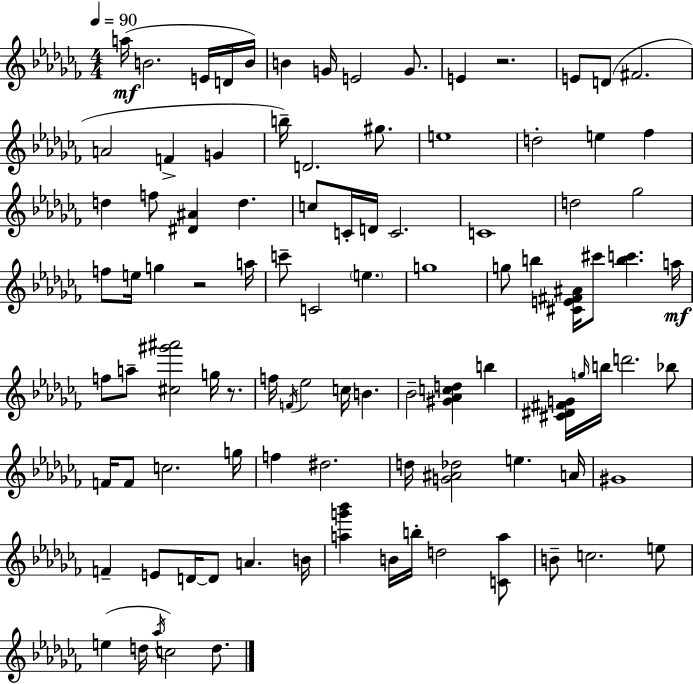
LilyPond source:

{
  \clef treble
  \numericTimeSignature
  \time 4/4
  \key aes \minor
  \tempo 4 = 90
  a''16(\mf b'2. e'16 d'16 b'16) | b'4 g'16 e'2 g'8. | e'4 r2. | e'8 d'8( fis'2. | \break a'2 f'4-> g'4 | b''16--) d'2. gis''8. | e''1 | d''2-. e''4 fes''4 | \break d''4 f''8 <dis' ais'>4 d''4. | c''8 c'16-. d'16 c'2. | c'1 | d''2 ges''2 | \break f''8 e''16 g''4 r2 a''16 | c'''8-- c'2 \parenthesize e''4. | g''1 | g''8 b''4 <cis' e' fis' ais'>16 cis'''8 <b'' c'''>4. a''16\mf | \break f''8 a''8-- <cis'' gis''' ais'''>2 g''16 r8. | f''16 \acciaccatura { f'16 } ees''2 c''16 b'4. | bes'2-- <gis' aes' c'' d''>4 b''4 | <cis' dis' fis' g'>16 \grace { g''16 } b''16 d'''2. bes''8 | \break f'16 f'8 c''2. g''16 | f''4 dis''2. | d''16 <g' ais' des''>2 e''4. a'16 | gis'1 | \break f'4-- e'8 d'16~ d'8 a'4. b'16 | <a'' g''' bes'''>4 b'16 b''16-. d''2 <c' a''>8 | b'8-- c''2. e''8 | e''4( d''16 \acciaccatura { aes''16 }) c''2 d''8. | \break \bar "|."
}